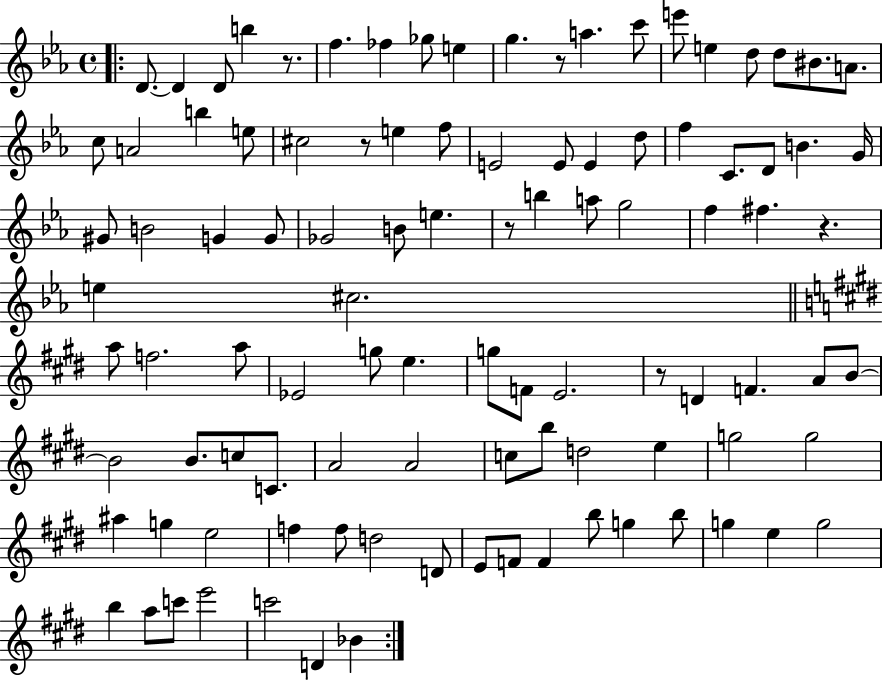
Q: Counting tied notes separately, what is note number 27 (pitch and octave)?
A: E4